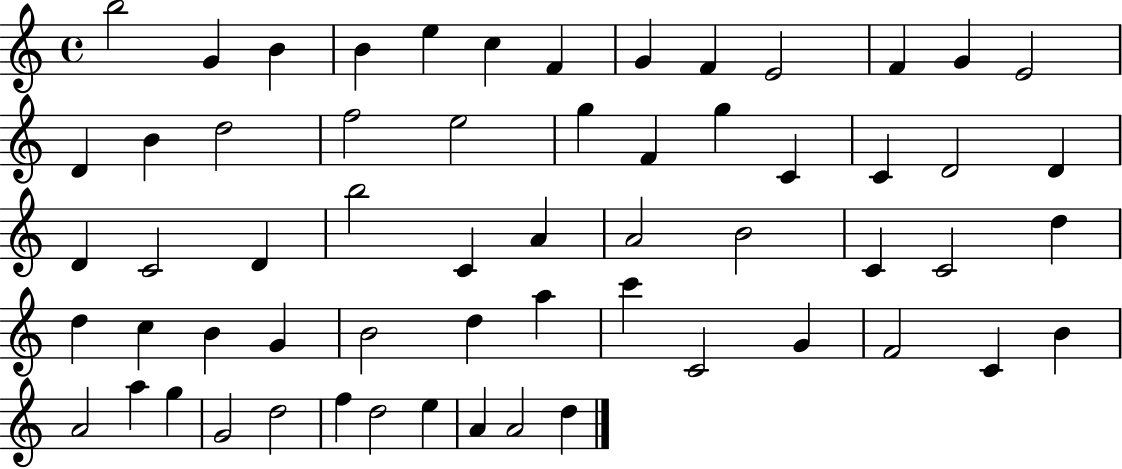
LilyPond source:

{
  \clef treble
  \time 4/4
  \defaultTimeSignature
  \key c \major
  b''2 g'4 b'4 | b'4 e''4 c''4 f'4 | g'4 f'4 e'2 | f'4 g'4 e'2 | \break d'4 b'4 d''2 | f''2 e''2 | g''4 f'4 g''4 c'4 | c'4 d'2 d'4 | \break d'4 c'2 d'4 | b''2 c'4 a'4 | a'2 b'2 | c'4 c'2 d''4 | \break d''4 c''4 b'4 g'4 | b'2 d''4 a''4 | c'''4 c'2 g'4 | f'2 c'4 b'4 | \break a'2 a''4 g''4 | g'2 d''2 | f''4 d''2 e''4 | a'4 a'2 d''4 | \break \bar "|."
}